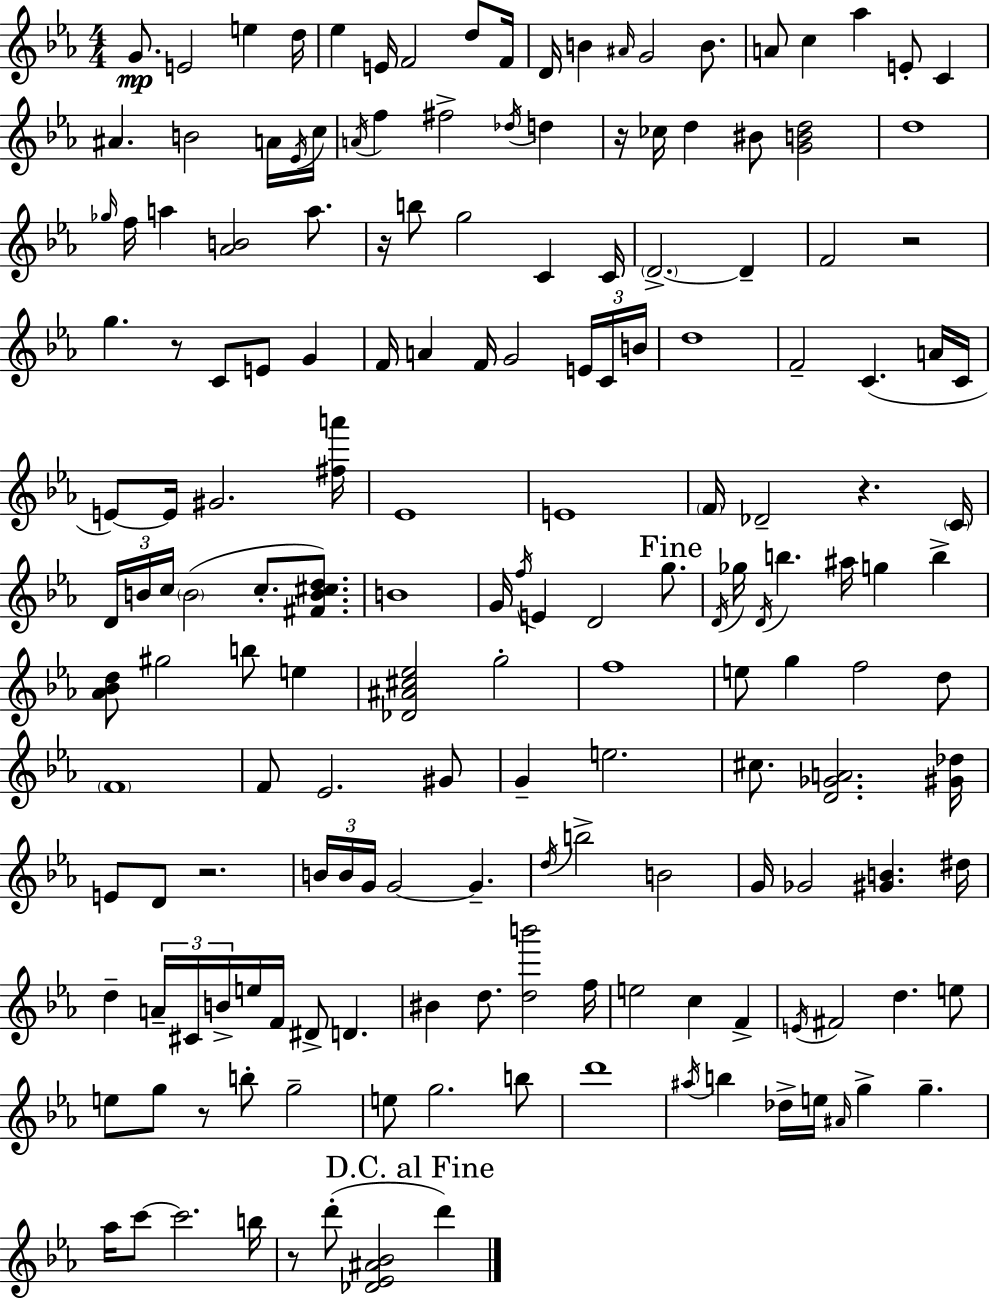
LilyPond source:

{
  \clef treble
  \numericTimeSignature
  \time 4/4
  \key ees \major
  g'8.\mp e'2 e''4 d''16 | ees''4 e'16 f'2 d''8 f'16 | d'16 b'4 \grace { ais'16 } g'2 b'8. | a'8 c''4 aes''4 e'8-. c'4 | \break ais'4. b'2 a'16 \acciaccatura { ees'16 } c''16 | \acciaccatura { a'16 } f''4 fis''2-> \acciaccatura { des''16 } d''4 | r16 ces''16 d''4 bis'8 <g' b' d''>2 | d''1 | \break \grace { ges''16 } f''16 a''4 <aes' b'>2 a''8. | r16 b''8 g''2 c'4 c'16 | \parenthesize d'2.->~ d'4-- | f'2 r2 | \break g''4. r8 c'8 e'8 g'4 | f'16 a'4 f'16 g'2 \tuplet 3/2 { e'16 c'16 b'16 } | d''1 | f'2-- c'4.( a'16 c'16 | \break e'8~) e'16 gis'2. <fis'' a'''>16 | ees'1 | e'1 | \parenthesize f'16 des'2-- r4. \parenthesize c'16 | \break \tuplet 3/2 { d'16 b'16 c''16 } \parenthesize b'2( c''8.-. <fis' b' cis'' d''>8.) | b'1 | g'16 \acciaccatura { f''16 } e'4 d'2 g''8. | \once \override Score.RehearsalMark.break-visibility = #begin-of-line-invisible \once \override Score.RehearsalMark.self-alignment-X = #RIGHT \mark "Fine" \acciaccatura { d'16 } ges''16 \acciaccatura { d'16 } b''4. ais''16 g''4 b''4-> | \break <aes' bes' d''>8 gis''2 b''8 e''4 | <des' ais' cis'' ees''>2 g''2-. | f''1 | e''8 g''4 f''2 d''8 | \break \parenthesize f'1 | f'8 ees'2. gis'8 | g'4-- e''2. | cis''8. <d' ges' a'>2. <gis' des''>16 | \break e'8 d'8 r2. | \tuplet 3/2 { b'16 b'16 g'16 } g'2~ g'4.-- | \acciaccatura { d''16 } b''2-> b'2 | g'16 ges'2 <gis' b'>4. dis''16 | \break d''4-- \tuplet 3/2 { a'16-- cis'16 b'16-> } e''16 f'16 dis'8-> d'4. | bis'4 d''8. <d'' b'''>2 f''16 | e''2 c''4 f'4-> | \acciaccatura { e'16 } fis'2 d''4. e''8 | \break e''8 g''8 r8 b''8-. g''2-- | e''8 g''2. b''8 | d'''1 | \acciaccatura { ais''16 } b''4 des''16-> e''16 \grace { ais'16 } g''4-> g''4.-- | \break aes''16 c'''8~ c'''2. b''16 | r8 d'''8-.( <des' ees' ais' bes'>2 d'''4) | \once \override Score.RehearsalMark.break-visibility = #begin-of-line-invisible \once \override Score.RehearsalMark.self-alignment-X = #RIGHT \mark "D.C. al Fine" \bar "|."
}